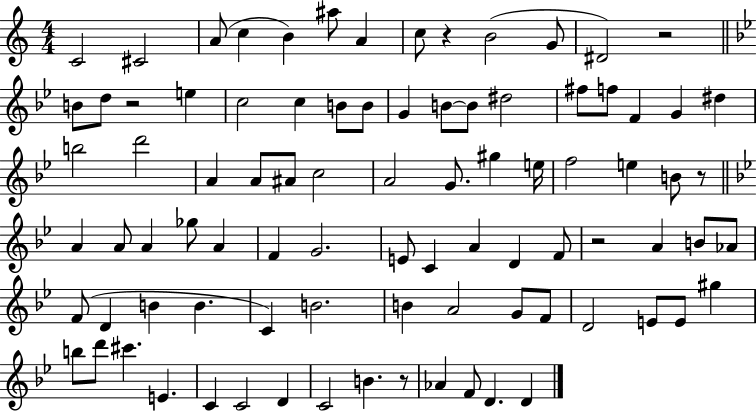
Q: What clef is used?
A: treble